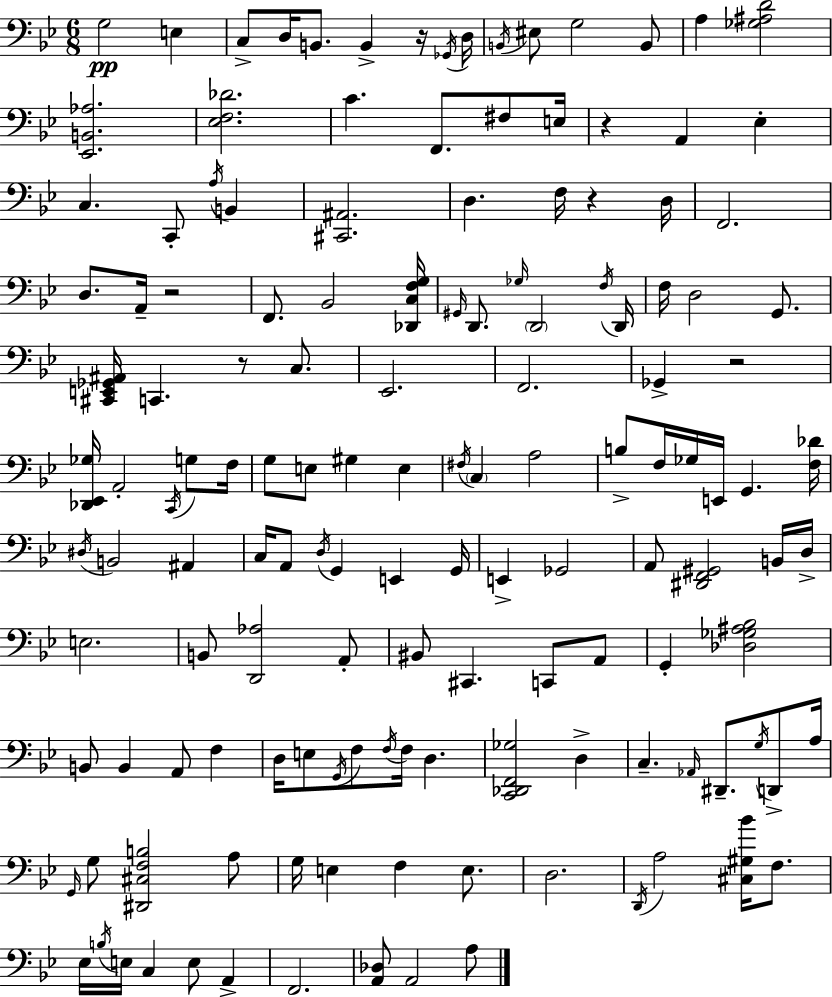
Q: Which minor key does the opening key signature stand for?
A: G minor